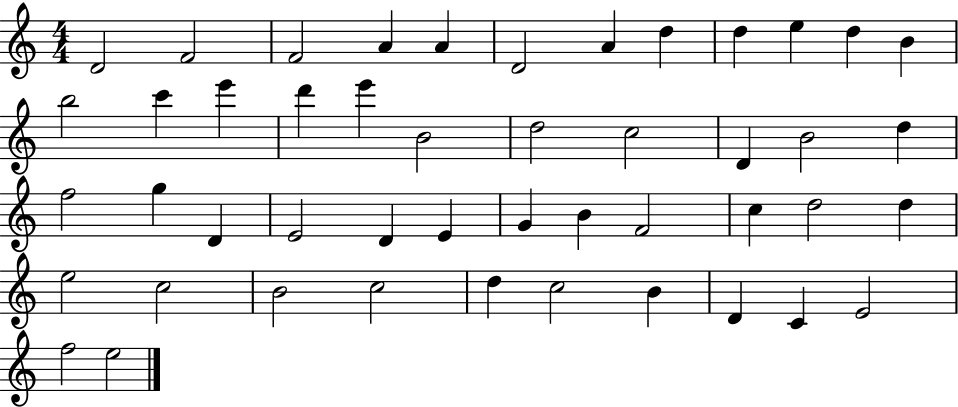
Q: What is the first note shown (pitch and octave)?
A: D4